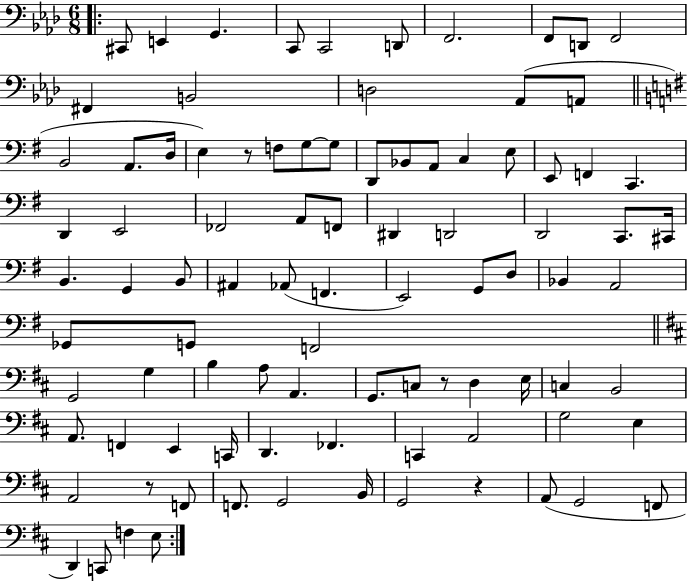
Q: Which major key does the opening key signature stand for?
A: Ab major